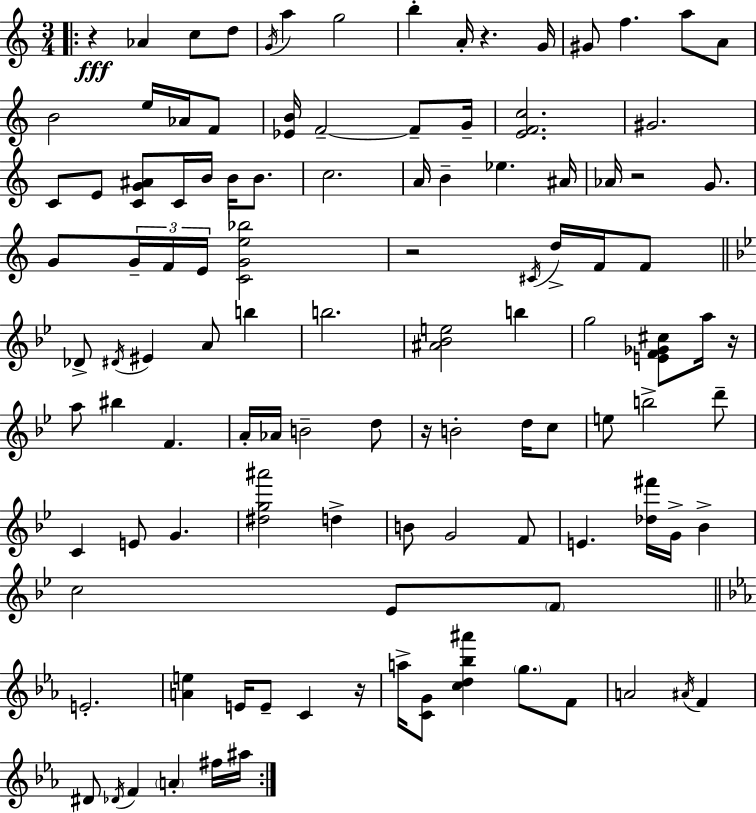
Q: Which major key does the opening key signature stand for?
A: C major